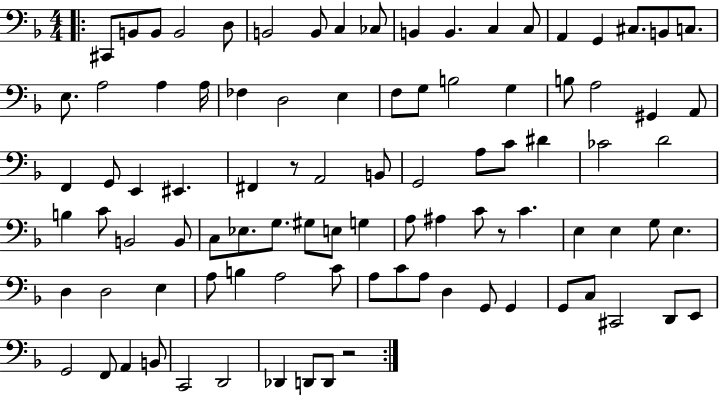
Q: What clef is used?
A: bass